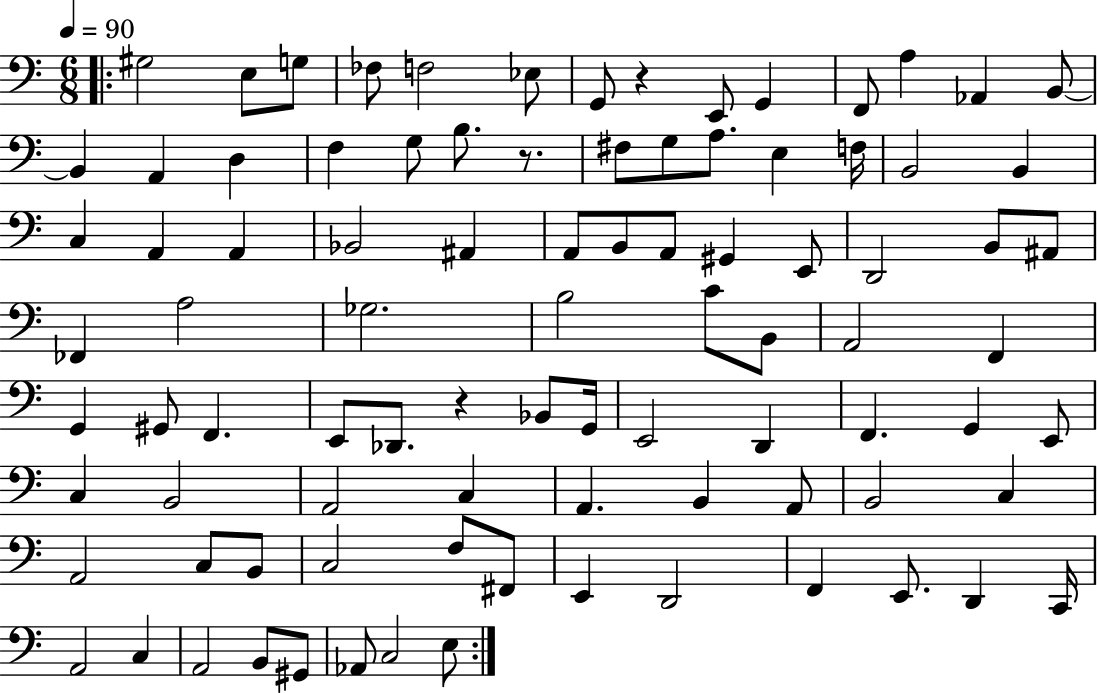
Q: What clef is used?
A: bass